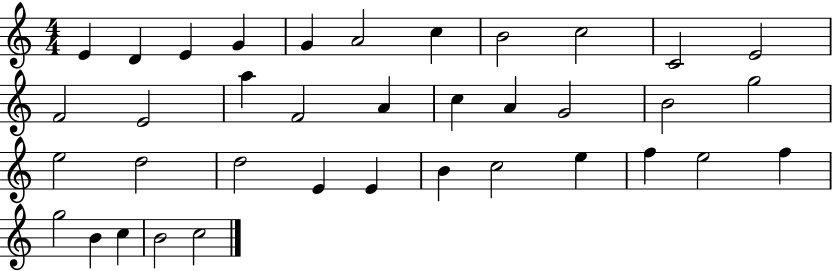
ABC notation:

X:1
T:
M:4/4
L:1/8
K:C
E2 D2 E2 G2 | G2 A4 c2 | B4 c4 | C4 E4 |
F4 E4 | a2 F4 A2 | c2 A2 G4 | B4 g4 |
e4 d4 | d4 E2 E2 | B2 c4 e2 | f2 e4 f2 |
g4 B2 c2 | B4 c4 |]